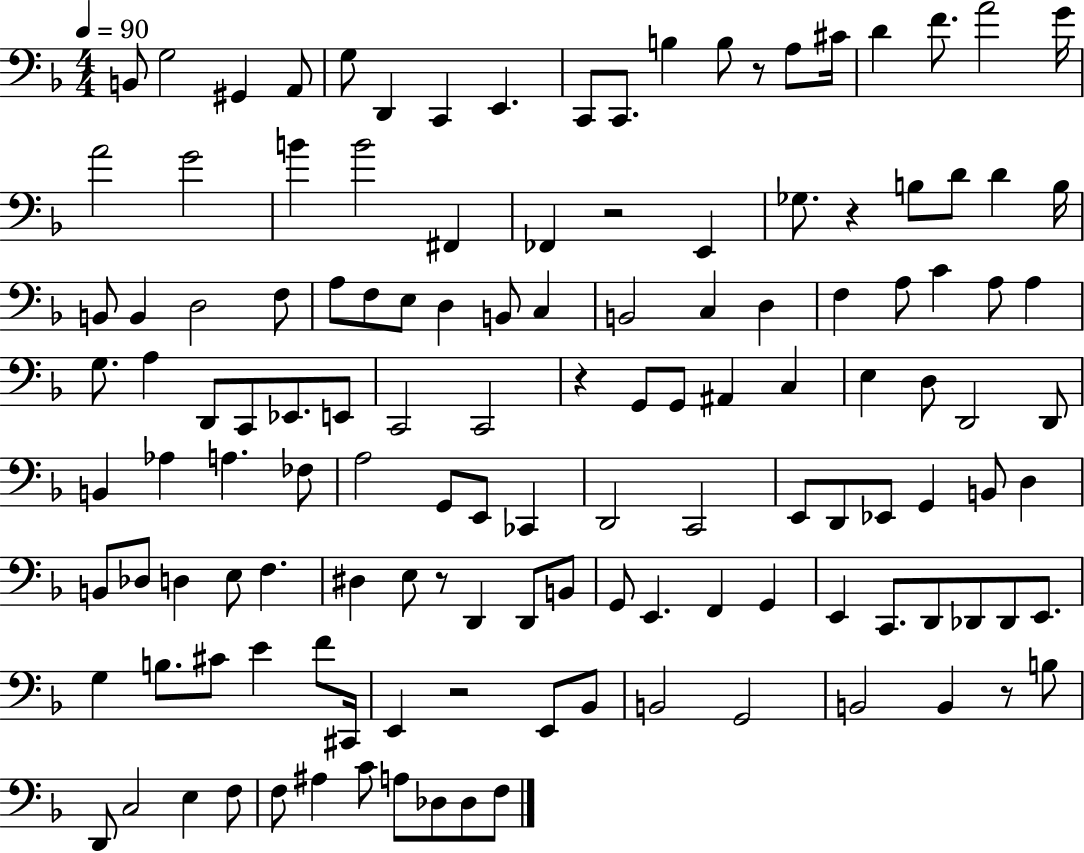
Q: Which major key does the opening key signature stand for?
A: F major